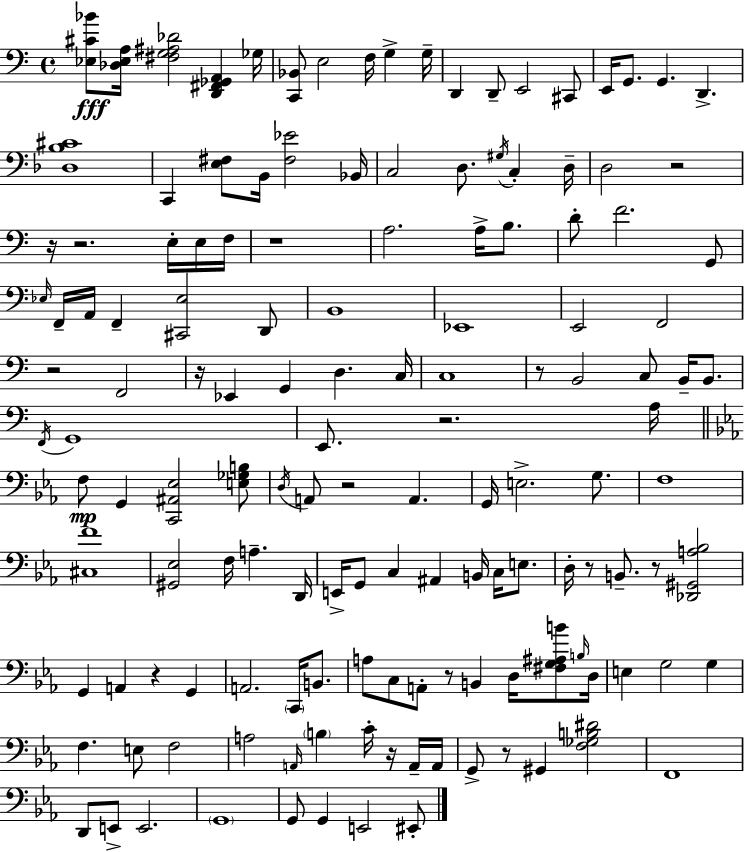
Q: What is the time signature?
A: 4/4